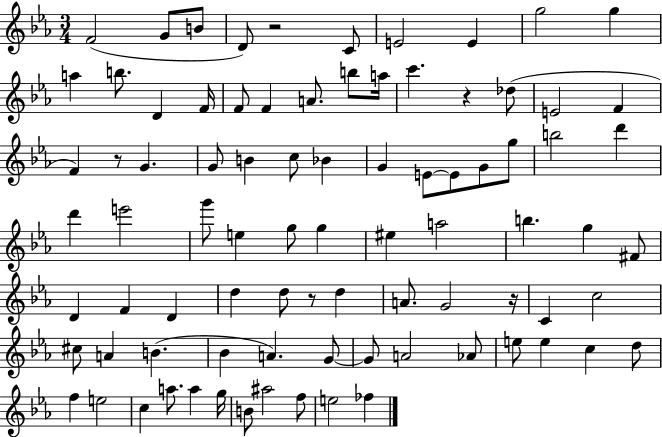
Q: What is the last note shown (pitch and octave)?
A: Fb5